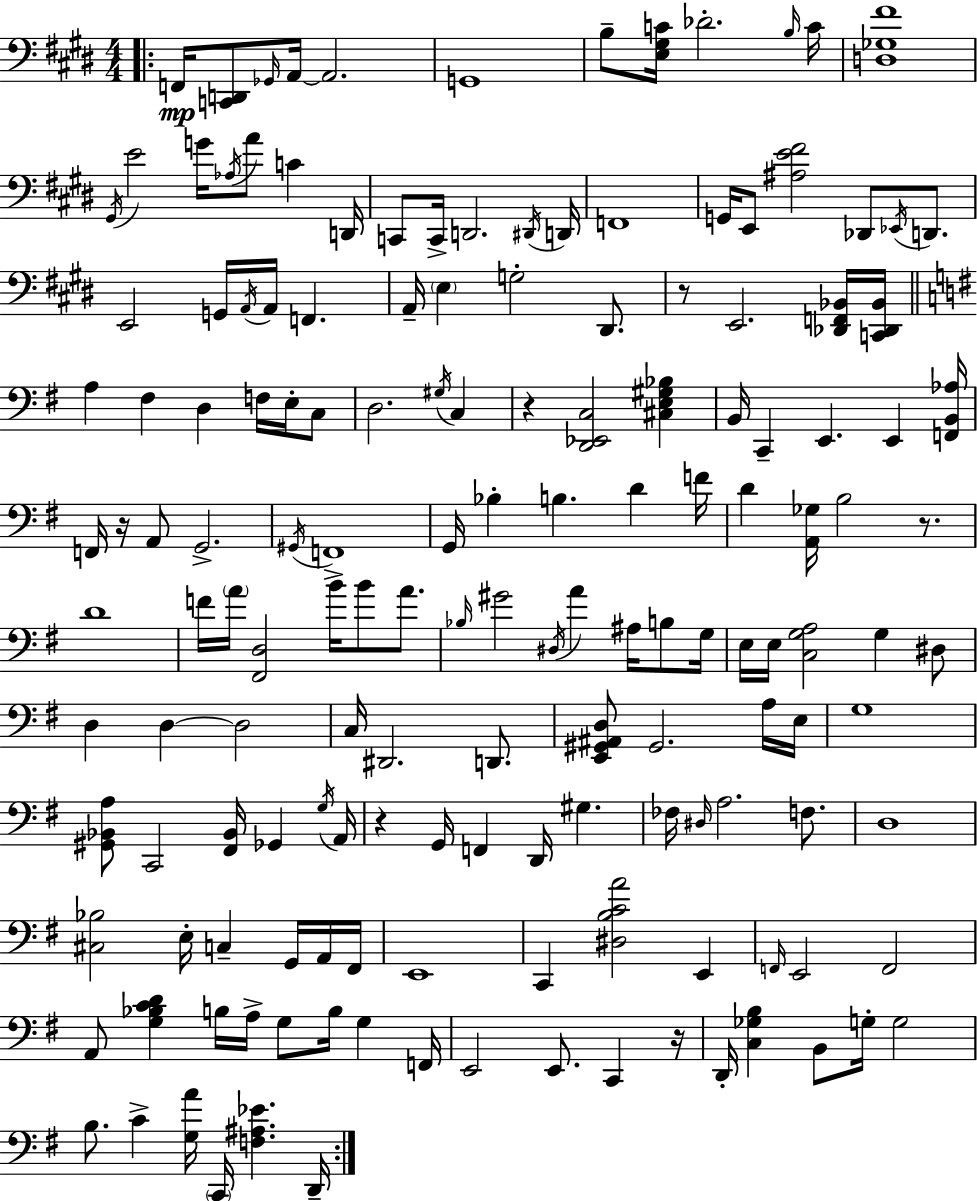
X:1
T:
M:4/4
L:1/8
K:E clef=bass
|: !mp!=F,,/2 [=C,,=D,,] {_G,,/2} A,,/2- A,,6 | =G,,8 | !tenuto!B, [E,G,=C]/2 ._D6 {B,/2} =C/2 | [=D,_G,F]8 |
{/G,,/2} E4 =G/2 {/_A,/2} =A =C2 =D,,/2 | =C,, !accent!=C,,/2 =D,,6 {/^D,,/2} =D,,/2 | =F,,8 | =G,,/2 E,, [^A,EF]4 _D,, {/_E,,/2} =D,,3/2 |
E,,4 =G,,/2 {/A,,/2} A,,/2 =F,,3 | !tenuto!A,,/2 E,2 .=G,4 D,,3/2 | z E,,6 [_D,,=F,,_B,,]/2 [=C,,_D,,_B,,]/2 ||
K:G clef=bass
A,2 F,2 D,2 =F,/2 .E,/2 C, | D,6 {/^G,/2} C,2 | z2 [D,,_E,,C,]4 [^C,=E,^G,_B,]2 | B,,/2 !tenuto!C,,2 E,,3 E,,2 [=F,,B,,_A,]/2 |
=F,,/2 z/2 A,, !accent!G,,6 | {/^G,,/2} !accent!=F,,8 | G,,/2 ._B,2 =B,3 D2 =F/2 | D2 [A,,_G,]/2 B,4 z3/2 |
D8 | =F/2 A/2 [^F,,D,]4 B/2 B A3/2 | {_B,/2} ^G4 {/^D,/2} A2 ^A,/2 =B, =G,/2 | E,/2 E,/2 [C,G,A,]4 G,2 ^D, |
D,2 D,2- D,4 | C,/2 ^D,,6 =D,,3/2 | [E,,^G,,^A,,D,] ^G,,6 =A,/2 E,/2 | G,8 |
[^G,,_B,,A,] C,,4 [F,,_B,,]/2 _G,,2 {/=G,/2} A,,/2 | z2 G,,/2 =F,,2 D,,/2 ^G,3 | _F,/2 {^D,/2} A,6 =F,3/2 | D,8 |
[^C,_B,]4 .E,/2 !tenuto!=C,2 G,,/2 A,,/2 F,,/2 | E,,8 | C,,2 [^D,B,CA]4 E,,2 | {=F,,/2} E,,4 =F,,4 |
A,, [G,_B,CD]2 =B,/2 !accent!A,/2 G, =B,/2 G,2 =F,,/2 | E,,4 E,,3/2 C,,2 z/2 | .D,,/2 [C,_G,B,]2 B,, .=G,/2 =G,4 | B,3/2 !accent!C2 [G,A]/2 C,,/2 [=F,^A,_E]3 !tenuto!D,,/2 :|